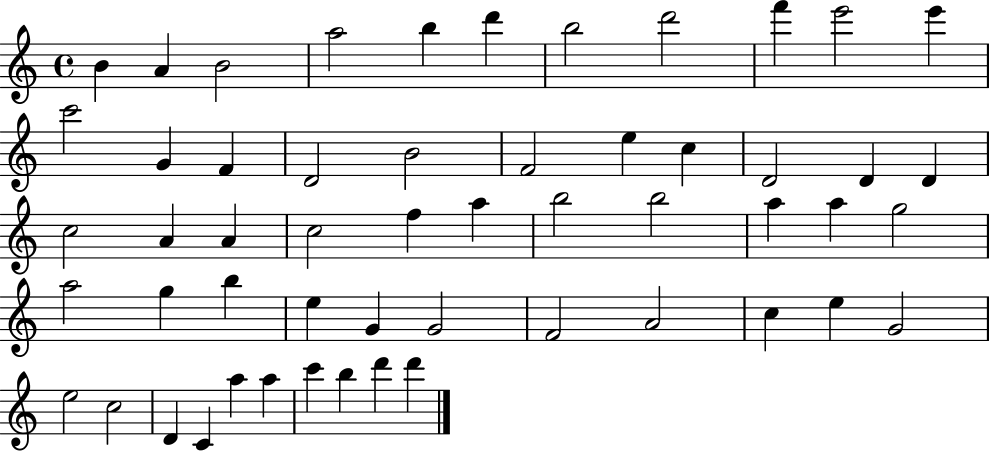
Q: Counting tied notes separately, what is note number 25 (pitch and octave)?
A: A4